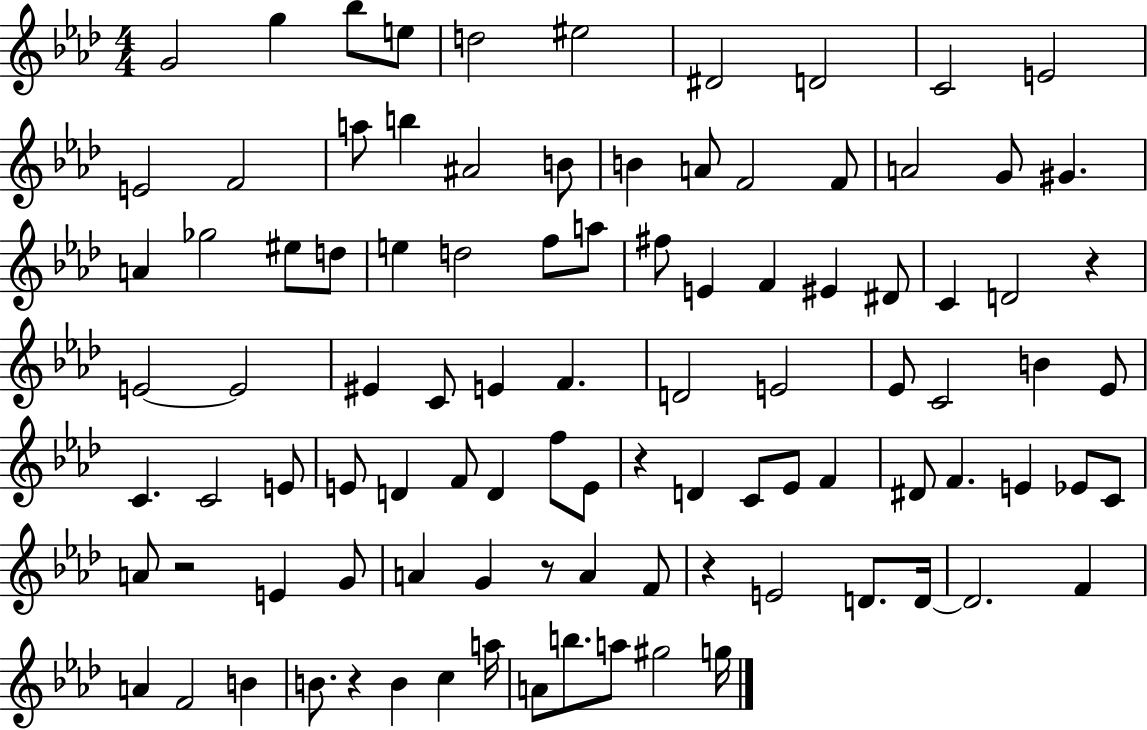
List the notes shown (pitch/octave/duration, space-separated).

G4/h G5/q Bb5/e E5/e D5/h E#5/h D#4/h D4/h C4/h E4/h E4/h F4/h A5/e B5/q A#4/h B4/e B4/q A4/e F4/h F4/e A4/h G4/e G#4/q. A4/q Gb5/h E#5/e D5/e E5/q D5/h F5/e A5/e F#5/e E4/q F4/q E#4/q D#4/e C4/q D4/h R/q E4/h E4/h E#4/q C4/e E4/q F4/q. D4/h E4/h Eb4/e C4/h B4/q Eb4/e C4/q. C4/h E4/e E4/e D4/q F4/e D4/q F5/e E4/e R/q D4/q C4/e Eb4/e F4/q D#4/e F4/q. E4/q Eb4/e C4/e A4/e R/h E4/q G4/e A4/q G4/q R/e A4/q F4/e R/q E4/h D4/e. D4/s D4/h. F4/q A4/q F4/h B4/q B4/e. R/q B4/q C5/q A5/s A4/e B5/e. A5/e G#5/h G5/s